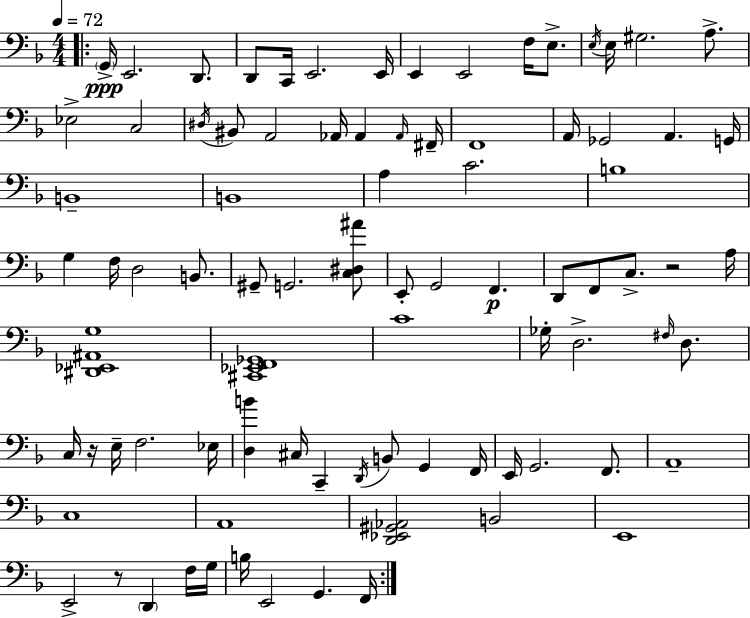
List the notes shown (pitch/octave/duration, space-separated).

G2/s E2/h. D2/e. D2/e C2/s E2/h. E2/s E2/q E2/h F3/s E3/e. {E3/s} E3/s G#3/h. A3/e. Eb3/h C3/h {D#3/s} B#2/e A2/h Ab2/s Ab2/q {Ab2/s} F#2/s F2/w A2/s Gb2/h A2/q. G2/s B2/w B2/w A3/q C4/h. B3/w G3/q F3/s D3/h B2/e. G#2/e G2/h. [C3,D#3,A#4]/e E2/e G2/h F2/q. D2/e F2/e C3/e. R/h A3/s [D#2,Eb2,A#2,G3]/w [C#2,Eb2,F2,Gb2]/w C4/w Gb3/s D3/h. {F#3/s} D3/e. C3/s R/s E3/s F3/h. Eb3/s [D3,B4]/q C#3/s C2/q {D2/s} B2/e G2/q F2/s E2/s G2/h. F2/e. A2/w C3/w A2/w [D2,Eb2,G#2,Ab2]/h B2/h E2/w E2/h R/e D2/q F3/s G3/s B3/s E2/h G2/q. F2/s